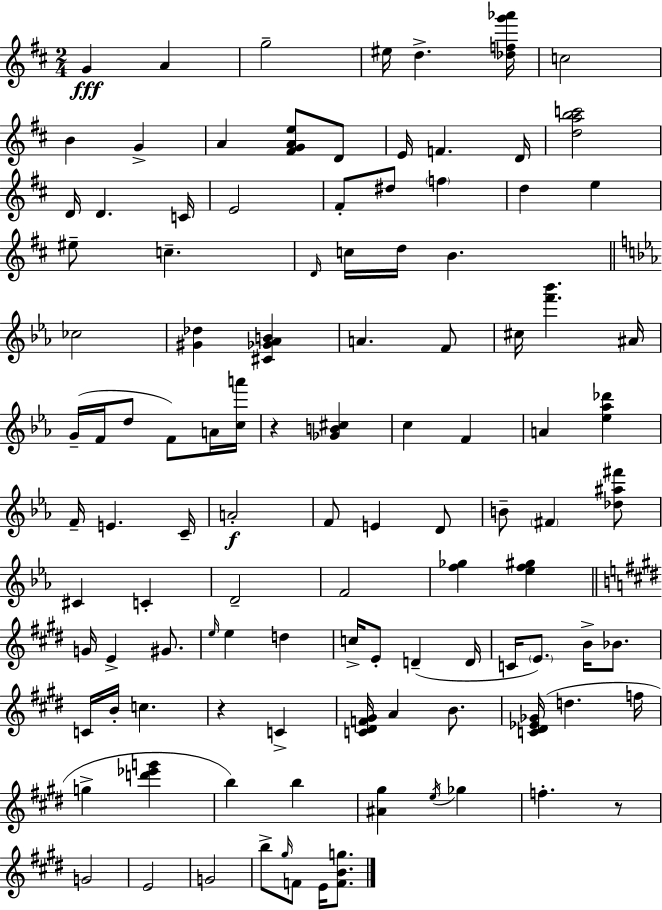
{
  \clef treble
  \numericTimeSignature
  \time 2/4
  \key d \major
  g'4\fff a'4 | g''2-- | eis''16 d''4.-> <des'' f'' g''' aes'''>16 | c''2 | \break b'4 g'4-> | a'4 <fis' g' a' e''>8 d'8 | e'16 f'4. d'16 | <d'' a'' b'' c'''>2 | \break d'16 d'4. c'16 | e'2 | fis'8-. dis''8 \parenthesize f''4 | d''4 e''4 | \break eis''8-- c''4.-- | \grace { d'16 } c''16 d''16 b'4. | \bar "||" \break \key c \minor ces''2 | <gis' des''>4 <cis' ges' aes' b'>4 | a'4. f'8 | cis''16 <f''' bes'''>4. ais'16 | \break g'16--( f'16 d''8 f'8) a'16 <c'' a'''>16 | r4 <ges' b' cis''>4 | c''4 f'4 | a'4 <ees'' aes'' des'''>4 | \break f'16-- e'4. c'16-- | a'2-.\f | f'8 e'4 d'8 | b'8-- \parenthesize fis'4 <des'' ais'' fis'''>8 | \break cis'4 c'4-. | d'2-- | f'2 | <f'' ges''>4 <ees'' f'' gis''>4 | \break \bar "||" \break \key e \major g'16 e'4-> gis'8. | \grace { e''16 } e''4 d''4 | c''16-> e'8-. d'4--( d'16 | c'16 \parenthesize e'8.) b'16-> bes'8. | \break c'16 b'16-. c''4. | r4 c'4-> | <c' dis' f' gis'>16 a'4 b'8. | <c' dis' ees' ges'>16( d''4. f''16 | \break g''4-> <d''' ees''' g'''>4 | b''4) b''4 | <ais' gis''>4 \acciaccatura { e''16 } ges''4 | f''4.-. r8 | \break g'2 | e'2 | g'2 | b''8-> \grace { gis''16 } f'8 e'16 <f' b' g''>8. | \break \bar "|."
}